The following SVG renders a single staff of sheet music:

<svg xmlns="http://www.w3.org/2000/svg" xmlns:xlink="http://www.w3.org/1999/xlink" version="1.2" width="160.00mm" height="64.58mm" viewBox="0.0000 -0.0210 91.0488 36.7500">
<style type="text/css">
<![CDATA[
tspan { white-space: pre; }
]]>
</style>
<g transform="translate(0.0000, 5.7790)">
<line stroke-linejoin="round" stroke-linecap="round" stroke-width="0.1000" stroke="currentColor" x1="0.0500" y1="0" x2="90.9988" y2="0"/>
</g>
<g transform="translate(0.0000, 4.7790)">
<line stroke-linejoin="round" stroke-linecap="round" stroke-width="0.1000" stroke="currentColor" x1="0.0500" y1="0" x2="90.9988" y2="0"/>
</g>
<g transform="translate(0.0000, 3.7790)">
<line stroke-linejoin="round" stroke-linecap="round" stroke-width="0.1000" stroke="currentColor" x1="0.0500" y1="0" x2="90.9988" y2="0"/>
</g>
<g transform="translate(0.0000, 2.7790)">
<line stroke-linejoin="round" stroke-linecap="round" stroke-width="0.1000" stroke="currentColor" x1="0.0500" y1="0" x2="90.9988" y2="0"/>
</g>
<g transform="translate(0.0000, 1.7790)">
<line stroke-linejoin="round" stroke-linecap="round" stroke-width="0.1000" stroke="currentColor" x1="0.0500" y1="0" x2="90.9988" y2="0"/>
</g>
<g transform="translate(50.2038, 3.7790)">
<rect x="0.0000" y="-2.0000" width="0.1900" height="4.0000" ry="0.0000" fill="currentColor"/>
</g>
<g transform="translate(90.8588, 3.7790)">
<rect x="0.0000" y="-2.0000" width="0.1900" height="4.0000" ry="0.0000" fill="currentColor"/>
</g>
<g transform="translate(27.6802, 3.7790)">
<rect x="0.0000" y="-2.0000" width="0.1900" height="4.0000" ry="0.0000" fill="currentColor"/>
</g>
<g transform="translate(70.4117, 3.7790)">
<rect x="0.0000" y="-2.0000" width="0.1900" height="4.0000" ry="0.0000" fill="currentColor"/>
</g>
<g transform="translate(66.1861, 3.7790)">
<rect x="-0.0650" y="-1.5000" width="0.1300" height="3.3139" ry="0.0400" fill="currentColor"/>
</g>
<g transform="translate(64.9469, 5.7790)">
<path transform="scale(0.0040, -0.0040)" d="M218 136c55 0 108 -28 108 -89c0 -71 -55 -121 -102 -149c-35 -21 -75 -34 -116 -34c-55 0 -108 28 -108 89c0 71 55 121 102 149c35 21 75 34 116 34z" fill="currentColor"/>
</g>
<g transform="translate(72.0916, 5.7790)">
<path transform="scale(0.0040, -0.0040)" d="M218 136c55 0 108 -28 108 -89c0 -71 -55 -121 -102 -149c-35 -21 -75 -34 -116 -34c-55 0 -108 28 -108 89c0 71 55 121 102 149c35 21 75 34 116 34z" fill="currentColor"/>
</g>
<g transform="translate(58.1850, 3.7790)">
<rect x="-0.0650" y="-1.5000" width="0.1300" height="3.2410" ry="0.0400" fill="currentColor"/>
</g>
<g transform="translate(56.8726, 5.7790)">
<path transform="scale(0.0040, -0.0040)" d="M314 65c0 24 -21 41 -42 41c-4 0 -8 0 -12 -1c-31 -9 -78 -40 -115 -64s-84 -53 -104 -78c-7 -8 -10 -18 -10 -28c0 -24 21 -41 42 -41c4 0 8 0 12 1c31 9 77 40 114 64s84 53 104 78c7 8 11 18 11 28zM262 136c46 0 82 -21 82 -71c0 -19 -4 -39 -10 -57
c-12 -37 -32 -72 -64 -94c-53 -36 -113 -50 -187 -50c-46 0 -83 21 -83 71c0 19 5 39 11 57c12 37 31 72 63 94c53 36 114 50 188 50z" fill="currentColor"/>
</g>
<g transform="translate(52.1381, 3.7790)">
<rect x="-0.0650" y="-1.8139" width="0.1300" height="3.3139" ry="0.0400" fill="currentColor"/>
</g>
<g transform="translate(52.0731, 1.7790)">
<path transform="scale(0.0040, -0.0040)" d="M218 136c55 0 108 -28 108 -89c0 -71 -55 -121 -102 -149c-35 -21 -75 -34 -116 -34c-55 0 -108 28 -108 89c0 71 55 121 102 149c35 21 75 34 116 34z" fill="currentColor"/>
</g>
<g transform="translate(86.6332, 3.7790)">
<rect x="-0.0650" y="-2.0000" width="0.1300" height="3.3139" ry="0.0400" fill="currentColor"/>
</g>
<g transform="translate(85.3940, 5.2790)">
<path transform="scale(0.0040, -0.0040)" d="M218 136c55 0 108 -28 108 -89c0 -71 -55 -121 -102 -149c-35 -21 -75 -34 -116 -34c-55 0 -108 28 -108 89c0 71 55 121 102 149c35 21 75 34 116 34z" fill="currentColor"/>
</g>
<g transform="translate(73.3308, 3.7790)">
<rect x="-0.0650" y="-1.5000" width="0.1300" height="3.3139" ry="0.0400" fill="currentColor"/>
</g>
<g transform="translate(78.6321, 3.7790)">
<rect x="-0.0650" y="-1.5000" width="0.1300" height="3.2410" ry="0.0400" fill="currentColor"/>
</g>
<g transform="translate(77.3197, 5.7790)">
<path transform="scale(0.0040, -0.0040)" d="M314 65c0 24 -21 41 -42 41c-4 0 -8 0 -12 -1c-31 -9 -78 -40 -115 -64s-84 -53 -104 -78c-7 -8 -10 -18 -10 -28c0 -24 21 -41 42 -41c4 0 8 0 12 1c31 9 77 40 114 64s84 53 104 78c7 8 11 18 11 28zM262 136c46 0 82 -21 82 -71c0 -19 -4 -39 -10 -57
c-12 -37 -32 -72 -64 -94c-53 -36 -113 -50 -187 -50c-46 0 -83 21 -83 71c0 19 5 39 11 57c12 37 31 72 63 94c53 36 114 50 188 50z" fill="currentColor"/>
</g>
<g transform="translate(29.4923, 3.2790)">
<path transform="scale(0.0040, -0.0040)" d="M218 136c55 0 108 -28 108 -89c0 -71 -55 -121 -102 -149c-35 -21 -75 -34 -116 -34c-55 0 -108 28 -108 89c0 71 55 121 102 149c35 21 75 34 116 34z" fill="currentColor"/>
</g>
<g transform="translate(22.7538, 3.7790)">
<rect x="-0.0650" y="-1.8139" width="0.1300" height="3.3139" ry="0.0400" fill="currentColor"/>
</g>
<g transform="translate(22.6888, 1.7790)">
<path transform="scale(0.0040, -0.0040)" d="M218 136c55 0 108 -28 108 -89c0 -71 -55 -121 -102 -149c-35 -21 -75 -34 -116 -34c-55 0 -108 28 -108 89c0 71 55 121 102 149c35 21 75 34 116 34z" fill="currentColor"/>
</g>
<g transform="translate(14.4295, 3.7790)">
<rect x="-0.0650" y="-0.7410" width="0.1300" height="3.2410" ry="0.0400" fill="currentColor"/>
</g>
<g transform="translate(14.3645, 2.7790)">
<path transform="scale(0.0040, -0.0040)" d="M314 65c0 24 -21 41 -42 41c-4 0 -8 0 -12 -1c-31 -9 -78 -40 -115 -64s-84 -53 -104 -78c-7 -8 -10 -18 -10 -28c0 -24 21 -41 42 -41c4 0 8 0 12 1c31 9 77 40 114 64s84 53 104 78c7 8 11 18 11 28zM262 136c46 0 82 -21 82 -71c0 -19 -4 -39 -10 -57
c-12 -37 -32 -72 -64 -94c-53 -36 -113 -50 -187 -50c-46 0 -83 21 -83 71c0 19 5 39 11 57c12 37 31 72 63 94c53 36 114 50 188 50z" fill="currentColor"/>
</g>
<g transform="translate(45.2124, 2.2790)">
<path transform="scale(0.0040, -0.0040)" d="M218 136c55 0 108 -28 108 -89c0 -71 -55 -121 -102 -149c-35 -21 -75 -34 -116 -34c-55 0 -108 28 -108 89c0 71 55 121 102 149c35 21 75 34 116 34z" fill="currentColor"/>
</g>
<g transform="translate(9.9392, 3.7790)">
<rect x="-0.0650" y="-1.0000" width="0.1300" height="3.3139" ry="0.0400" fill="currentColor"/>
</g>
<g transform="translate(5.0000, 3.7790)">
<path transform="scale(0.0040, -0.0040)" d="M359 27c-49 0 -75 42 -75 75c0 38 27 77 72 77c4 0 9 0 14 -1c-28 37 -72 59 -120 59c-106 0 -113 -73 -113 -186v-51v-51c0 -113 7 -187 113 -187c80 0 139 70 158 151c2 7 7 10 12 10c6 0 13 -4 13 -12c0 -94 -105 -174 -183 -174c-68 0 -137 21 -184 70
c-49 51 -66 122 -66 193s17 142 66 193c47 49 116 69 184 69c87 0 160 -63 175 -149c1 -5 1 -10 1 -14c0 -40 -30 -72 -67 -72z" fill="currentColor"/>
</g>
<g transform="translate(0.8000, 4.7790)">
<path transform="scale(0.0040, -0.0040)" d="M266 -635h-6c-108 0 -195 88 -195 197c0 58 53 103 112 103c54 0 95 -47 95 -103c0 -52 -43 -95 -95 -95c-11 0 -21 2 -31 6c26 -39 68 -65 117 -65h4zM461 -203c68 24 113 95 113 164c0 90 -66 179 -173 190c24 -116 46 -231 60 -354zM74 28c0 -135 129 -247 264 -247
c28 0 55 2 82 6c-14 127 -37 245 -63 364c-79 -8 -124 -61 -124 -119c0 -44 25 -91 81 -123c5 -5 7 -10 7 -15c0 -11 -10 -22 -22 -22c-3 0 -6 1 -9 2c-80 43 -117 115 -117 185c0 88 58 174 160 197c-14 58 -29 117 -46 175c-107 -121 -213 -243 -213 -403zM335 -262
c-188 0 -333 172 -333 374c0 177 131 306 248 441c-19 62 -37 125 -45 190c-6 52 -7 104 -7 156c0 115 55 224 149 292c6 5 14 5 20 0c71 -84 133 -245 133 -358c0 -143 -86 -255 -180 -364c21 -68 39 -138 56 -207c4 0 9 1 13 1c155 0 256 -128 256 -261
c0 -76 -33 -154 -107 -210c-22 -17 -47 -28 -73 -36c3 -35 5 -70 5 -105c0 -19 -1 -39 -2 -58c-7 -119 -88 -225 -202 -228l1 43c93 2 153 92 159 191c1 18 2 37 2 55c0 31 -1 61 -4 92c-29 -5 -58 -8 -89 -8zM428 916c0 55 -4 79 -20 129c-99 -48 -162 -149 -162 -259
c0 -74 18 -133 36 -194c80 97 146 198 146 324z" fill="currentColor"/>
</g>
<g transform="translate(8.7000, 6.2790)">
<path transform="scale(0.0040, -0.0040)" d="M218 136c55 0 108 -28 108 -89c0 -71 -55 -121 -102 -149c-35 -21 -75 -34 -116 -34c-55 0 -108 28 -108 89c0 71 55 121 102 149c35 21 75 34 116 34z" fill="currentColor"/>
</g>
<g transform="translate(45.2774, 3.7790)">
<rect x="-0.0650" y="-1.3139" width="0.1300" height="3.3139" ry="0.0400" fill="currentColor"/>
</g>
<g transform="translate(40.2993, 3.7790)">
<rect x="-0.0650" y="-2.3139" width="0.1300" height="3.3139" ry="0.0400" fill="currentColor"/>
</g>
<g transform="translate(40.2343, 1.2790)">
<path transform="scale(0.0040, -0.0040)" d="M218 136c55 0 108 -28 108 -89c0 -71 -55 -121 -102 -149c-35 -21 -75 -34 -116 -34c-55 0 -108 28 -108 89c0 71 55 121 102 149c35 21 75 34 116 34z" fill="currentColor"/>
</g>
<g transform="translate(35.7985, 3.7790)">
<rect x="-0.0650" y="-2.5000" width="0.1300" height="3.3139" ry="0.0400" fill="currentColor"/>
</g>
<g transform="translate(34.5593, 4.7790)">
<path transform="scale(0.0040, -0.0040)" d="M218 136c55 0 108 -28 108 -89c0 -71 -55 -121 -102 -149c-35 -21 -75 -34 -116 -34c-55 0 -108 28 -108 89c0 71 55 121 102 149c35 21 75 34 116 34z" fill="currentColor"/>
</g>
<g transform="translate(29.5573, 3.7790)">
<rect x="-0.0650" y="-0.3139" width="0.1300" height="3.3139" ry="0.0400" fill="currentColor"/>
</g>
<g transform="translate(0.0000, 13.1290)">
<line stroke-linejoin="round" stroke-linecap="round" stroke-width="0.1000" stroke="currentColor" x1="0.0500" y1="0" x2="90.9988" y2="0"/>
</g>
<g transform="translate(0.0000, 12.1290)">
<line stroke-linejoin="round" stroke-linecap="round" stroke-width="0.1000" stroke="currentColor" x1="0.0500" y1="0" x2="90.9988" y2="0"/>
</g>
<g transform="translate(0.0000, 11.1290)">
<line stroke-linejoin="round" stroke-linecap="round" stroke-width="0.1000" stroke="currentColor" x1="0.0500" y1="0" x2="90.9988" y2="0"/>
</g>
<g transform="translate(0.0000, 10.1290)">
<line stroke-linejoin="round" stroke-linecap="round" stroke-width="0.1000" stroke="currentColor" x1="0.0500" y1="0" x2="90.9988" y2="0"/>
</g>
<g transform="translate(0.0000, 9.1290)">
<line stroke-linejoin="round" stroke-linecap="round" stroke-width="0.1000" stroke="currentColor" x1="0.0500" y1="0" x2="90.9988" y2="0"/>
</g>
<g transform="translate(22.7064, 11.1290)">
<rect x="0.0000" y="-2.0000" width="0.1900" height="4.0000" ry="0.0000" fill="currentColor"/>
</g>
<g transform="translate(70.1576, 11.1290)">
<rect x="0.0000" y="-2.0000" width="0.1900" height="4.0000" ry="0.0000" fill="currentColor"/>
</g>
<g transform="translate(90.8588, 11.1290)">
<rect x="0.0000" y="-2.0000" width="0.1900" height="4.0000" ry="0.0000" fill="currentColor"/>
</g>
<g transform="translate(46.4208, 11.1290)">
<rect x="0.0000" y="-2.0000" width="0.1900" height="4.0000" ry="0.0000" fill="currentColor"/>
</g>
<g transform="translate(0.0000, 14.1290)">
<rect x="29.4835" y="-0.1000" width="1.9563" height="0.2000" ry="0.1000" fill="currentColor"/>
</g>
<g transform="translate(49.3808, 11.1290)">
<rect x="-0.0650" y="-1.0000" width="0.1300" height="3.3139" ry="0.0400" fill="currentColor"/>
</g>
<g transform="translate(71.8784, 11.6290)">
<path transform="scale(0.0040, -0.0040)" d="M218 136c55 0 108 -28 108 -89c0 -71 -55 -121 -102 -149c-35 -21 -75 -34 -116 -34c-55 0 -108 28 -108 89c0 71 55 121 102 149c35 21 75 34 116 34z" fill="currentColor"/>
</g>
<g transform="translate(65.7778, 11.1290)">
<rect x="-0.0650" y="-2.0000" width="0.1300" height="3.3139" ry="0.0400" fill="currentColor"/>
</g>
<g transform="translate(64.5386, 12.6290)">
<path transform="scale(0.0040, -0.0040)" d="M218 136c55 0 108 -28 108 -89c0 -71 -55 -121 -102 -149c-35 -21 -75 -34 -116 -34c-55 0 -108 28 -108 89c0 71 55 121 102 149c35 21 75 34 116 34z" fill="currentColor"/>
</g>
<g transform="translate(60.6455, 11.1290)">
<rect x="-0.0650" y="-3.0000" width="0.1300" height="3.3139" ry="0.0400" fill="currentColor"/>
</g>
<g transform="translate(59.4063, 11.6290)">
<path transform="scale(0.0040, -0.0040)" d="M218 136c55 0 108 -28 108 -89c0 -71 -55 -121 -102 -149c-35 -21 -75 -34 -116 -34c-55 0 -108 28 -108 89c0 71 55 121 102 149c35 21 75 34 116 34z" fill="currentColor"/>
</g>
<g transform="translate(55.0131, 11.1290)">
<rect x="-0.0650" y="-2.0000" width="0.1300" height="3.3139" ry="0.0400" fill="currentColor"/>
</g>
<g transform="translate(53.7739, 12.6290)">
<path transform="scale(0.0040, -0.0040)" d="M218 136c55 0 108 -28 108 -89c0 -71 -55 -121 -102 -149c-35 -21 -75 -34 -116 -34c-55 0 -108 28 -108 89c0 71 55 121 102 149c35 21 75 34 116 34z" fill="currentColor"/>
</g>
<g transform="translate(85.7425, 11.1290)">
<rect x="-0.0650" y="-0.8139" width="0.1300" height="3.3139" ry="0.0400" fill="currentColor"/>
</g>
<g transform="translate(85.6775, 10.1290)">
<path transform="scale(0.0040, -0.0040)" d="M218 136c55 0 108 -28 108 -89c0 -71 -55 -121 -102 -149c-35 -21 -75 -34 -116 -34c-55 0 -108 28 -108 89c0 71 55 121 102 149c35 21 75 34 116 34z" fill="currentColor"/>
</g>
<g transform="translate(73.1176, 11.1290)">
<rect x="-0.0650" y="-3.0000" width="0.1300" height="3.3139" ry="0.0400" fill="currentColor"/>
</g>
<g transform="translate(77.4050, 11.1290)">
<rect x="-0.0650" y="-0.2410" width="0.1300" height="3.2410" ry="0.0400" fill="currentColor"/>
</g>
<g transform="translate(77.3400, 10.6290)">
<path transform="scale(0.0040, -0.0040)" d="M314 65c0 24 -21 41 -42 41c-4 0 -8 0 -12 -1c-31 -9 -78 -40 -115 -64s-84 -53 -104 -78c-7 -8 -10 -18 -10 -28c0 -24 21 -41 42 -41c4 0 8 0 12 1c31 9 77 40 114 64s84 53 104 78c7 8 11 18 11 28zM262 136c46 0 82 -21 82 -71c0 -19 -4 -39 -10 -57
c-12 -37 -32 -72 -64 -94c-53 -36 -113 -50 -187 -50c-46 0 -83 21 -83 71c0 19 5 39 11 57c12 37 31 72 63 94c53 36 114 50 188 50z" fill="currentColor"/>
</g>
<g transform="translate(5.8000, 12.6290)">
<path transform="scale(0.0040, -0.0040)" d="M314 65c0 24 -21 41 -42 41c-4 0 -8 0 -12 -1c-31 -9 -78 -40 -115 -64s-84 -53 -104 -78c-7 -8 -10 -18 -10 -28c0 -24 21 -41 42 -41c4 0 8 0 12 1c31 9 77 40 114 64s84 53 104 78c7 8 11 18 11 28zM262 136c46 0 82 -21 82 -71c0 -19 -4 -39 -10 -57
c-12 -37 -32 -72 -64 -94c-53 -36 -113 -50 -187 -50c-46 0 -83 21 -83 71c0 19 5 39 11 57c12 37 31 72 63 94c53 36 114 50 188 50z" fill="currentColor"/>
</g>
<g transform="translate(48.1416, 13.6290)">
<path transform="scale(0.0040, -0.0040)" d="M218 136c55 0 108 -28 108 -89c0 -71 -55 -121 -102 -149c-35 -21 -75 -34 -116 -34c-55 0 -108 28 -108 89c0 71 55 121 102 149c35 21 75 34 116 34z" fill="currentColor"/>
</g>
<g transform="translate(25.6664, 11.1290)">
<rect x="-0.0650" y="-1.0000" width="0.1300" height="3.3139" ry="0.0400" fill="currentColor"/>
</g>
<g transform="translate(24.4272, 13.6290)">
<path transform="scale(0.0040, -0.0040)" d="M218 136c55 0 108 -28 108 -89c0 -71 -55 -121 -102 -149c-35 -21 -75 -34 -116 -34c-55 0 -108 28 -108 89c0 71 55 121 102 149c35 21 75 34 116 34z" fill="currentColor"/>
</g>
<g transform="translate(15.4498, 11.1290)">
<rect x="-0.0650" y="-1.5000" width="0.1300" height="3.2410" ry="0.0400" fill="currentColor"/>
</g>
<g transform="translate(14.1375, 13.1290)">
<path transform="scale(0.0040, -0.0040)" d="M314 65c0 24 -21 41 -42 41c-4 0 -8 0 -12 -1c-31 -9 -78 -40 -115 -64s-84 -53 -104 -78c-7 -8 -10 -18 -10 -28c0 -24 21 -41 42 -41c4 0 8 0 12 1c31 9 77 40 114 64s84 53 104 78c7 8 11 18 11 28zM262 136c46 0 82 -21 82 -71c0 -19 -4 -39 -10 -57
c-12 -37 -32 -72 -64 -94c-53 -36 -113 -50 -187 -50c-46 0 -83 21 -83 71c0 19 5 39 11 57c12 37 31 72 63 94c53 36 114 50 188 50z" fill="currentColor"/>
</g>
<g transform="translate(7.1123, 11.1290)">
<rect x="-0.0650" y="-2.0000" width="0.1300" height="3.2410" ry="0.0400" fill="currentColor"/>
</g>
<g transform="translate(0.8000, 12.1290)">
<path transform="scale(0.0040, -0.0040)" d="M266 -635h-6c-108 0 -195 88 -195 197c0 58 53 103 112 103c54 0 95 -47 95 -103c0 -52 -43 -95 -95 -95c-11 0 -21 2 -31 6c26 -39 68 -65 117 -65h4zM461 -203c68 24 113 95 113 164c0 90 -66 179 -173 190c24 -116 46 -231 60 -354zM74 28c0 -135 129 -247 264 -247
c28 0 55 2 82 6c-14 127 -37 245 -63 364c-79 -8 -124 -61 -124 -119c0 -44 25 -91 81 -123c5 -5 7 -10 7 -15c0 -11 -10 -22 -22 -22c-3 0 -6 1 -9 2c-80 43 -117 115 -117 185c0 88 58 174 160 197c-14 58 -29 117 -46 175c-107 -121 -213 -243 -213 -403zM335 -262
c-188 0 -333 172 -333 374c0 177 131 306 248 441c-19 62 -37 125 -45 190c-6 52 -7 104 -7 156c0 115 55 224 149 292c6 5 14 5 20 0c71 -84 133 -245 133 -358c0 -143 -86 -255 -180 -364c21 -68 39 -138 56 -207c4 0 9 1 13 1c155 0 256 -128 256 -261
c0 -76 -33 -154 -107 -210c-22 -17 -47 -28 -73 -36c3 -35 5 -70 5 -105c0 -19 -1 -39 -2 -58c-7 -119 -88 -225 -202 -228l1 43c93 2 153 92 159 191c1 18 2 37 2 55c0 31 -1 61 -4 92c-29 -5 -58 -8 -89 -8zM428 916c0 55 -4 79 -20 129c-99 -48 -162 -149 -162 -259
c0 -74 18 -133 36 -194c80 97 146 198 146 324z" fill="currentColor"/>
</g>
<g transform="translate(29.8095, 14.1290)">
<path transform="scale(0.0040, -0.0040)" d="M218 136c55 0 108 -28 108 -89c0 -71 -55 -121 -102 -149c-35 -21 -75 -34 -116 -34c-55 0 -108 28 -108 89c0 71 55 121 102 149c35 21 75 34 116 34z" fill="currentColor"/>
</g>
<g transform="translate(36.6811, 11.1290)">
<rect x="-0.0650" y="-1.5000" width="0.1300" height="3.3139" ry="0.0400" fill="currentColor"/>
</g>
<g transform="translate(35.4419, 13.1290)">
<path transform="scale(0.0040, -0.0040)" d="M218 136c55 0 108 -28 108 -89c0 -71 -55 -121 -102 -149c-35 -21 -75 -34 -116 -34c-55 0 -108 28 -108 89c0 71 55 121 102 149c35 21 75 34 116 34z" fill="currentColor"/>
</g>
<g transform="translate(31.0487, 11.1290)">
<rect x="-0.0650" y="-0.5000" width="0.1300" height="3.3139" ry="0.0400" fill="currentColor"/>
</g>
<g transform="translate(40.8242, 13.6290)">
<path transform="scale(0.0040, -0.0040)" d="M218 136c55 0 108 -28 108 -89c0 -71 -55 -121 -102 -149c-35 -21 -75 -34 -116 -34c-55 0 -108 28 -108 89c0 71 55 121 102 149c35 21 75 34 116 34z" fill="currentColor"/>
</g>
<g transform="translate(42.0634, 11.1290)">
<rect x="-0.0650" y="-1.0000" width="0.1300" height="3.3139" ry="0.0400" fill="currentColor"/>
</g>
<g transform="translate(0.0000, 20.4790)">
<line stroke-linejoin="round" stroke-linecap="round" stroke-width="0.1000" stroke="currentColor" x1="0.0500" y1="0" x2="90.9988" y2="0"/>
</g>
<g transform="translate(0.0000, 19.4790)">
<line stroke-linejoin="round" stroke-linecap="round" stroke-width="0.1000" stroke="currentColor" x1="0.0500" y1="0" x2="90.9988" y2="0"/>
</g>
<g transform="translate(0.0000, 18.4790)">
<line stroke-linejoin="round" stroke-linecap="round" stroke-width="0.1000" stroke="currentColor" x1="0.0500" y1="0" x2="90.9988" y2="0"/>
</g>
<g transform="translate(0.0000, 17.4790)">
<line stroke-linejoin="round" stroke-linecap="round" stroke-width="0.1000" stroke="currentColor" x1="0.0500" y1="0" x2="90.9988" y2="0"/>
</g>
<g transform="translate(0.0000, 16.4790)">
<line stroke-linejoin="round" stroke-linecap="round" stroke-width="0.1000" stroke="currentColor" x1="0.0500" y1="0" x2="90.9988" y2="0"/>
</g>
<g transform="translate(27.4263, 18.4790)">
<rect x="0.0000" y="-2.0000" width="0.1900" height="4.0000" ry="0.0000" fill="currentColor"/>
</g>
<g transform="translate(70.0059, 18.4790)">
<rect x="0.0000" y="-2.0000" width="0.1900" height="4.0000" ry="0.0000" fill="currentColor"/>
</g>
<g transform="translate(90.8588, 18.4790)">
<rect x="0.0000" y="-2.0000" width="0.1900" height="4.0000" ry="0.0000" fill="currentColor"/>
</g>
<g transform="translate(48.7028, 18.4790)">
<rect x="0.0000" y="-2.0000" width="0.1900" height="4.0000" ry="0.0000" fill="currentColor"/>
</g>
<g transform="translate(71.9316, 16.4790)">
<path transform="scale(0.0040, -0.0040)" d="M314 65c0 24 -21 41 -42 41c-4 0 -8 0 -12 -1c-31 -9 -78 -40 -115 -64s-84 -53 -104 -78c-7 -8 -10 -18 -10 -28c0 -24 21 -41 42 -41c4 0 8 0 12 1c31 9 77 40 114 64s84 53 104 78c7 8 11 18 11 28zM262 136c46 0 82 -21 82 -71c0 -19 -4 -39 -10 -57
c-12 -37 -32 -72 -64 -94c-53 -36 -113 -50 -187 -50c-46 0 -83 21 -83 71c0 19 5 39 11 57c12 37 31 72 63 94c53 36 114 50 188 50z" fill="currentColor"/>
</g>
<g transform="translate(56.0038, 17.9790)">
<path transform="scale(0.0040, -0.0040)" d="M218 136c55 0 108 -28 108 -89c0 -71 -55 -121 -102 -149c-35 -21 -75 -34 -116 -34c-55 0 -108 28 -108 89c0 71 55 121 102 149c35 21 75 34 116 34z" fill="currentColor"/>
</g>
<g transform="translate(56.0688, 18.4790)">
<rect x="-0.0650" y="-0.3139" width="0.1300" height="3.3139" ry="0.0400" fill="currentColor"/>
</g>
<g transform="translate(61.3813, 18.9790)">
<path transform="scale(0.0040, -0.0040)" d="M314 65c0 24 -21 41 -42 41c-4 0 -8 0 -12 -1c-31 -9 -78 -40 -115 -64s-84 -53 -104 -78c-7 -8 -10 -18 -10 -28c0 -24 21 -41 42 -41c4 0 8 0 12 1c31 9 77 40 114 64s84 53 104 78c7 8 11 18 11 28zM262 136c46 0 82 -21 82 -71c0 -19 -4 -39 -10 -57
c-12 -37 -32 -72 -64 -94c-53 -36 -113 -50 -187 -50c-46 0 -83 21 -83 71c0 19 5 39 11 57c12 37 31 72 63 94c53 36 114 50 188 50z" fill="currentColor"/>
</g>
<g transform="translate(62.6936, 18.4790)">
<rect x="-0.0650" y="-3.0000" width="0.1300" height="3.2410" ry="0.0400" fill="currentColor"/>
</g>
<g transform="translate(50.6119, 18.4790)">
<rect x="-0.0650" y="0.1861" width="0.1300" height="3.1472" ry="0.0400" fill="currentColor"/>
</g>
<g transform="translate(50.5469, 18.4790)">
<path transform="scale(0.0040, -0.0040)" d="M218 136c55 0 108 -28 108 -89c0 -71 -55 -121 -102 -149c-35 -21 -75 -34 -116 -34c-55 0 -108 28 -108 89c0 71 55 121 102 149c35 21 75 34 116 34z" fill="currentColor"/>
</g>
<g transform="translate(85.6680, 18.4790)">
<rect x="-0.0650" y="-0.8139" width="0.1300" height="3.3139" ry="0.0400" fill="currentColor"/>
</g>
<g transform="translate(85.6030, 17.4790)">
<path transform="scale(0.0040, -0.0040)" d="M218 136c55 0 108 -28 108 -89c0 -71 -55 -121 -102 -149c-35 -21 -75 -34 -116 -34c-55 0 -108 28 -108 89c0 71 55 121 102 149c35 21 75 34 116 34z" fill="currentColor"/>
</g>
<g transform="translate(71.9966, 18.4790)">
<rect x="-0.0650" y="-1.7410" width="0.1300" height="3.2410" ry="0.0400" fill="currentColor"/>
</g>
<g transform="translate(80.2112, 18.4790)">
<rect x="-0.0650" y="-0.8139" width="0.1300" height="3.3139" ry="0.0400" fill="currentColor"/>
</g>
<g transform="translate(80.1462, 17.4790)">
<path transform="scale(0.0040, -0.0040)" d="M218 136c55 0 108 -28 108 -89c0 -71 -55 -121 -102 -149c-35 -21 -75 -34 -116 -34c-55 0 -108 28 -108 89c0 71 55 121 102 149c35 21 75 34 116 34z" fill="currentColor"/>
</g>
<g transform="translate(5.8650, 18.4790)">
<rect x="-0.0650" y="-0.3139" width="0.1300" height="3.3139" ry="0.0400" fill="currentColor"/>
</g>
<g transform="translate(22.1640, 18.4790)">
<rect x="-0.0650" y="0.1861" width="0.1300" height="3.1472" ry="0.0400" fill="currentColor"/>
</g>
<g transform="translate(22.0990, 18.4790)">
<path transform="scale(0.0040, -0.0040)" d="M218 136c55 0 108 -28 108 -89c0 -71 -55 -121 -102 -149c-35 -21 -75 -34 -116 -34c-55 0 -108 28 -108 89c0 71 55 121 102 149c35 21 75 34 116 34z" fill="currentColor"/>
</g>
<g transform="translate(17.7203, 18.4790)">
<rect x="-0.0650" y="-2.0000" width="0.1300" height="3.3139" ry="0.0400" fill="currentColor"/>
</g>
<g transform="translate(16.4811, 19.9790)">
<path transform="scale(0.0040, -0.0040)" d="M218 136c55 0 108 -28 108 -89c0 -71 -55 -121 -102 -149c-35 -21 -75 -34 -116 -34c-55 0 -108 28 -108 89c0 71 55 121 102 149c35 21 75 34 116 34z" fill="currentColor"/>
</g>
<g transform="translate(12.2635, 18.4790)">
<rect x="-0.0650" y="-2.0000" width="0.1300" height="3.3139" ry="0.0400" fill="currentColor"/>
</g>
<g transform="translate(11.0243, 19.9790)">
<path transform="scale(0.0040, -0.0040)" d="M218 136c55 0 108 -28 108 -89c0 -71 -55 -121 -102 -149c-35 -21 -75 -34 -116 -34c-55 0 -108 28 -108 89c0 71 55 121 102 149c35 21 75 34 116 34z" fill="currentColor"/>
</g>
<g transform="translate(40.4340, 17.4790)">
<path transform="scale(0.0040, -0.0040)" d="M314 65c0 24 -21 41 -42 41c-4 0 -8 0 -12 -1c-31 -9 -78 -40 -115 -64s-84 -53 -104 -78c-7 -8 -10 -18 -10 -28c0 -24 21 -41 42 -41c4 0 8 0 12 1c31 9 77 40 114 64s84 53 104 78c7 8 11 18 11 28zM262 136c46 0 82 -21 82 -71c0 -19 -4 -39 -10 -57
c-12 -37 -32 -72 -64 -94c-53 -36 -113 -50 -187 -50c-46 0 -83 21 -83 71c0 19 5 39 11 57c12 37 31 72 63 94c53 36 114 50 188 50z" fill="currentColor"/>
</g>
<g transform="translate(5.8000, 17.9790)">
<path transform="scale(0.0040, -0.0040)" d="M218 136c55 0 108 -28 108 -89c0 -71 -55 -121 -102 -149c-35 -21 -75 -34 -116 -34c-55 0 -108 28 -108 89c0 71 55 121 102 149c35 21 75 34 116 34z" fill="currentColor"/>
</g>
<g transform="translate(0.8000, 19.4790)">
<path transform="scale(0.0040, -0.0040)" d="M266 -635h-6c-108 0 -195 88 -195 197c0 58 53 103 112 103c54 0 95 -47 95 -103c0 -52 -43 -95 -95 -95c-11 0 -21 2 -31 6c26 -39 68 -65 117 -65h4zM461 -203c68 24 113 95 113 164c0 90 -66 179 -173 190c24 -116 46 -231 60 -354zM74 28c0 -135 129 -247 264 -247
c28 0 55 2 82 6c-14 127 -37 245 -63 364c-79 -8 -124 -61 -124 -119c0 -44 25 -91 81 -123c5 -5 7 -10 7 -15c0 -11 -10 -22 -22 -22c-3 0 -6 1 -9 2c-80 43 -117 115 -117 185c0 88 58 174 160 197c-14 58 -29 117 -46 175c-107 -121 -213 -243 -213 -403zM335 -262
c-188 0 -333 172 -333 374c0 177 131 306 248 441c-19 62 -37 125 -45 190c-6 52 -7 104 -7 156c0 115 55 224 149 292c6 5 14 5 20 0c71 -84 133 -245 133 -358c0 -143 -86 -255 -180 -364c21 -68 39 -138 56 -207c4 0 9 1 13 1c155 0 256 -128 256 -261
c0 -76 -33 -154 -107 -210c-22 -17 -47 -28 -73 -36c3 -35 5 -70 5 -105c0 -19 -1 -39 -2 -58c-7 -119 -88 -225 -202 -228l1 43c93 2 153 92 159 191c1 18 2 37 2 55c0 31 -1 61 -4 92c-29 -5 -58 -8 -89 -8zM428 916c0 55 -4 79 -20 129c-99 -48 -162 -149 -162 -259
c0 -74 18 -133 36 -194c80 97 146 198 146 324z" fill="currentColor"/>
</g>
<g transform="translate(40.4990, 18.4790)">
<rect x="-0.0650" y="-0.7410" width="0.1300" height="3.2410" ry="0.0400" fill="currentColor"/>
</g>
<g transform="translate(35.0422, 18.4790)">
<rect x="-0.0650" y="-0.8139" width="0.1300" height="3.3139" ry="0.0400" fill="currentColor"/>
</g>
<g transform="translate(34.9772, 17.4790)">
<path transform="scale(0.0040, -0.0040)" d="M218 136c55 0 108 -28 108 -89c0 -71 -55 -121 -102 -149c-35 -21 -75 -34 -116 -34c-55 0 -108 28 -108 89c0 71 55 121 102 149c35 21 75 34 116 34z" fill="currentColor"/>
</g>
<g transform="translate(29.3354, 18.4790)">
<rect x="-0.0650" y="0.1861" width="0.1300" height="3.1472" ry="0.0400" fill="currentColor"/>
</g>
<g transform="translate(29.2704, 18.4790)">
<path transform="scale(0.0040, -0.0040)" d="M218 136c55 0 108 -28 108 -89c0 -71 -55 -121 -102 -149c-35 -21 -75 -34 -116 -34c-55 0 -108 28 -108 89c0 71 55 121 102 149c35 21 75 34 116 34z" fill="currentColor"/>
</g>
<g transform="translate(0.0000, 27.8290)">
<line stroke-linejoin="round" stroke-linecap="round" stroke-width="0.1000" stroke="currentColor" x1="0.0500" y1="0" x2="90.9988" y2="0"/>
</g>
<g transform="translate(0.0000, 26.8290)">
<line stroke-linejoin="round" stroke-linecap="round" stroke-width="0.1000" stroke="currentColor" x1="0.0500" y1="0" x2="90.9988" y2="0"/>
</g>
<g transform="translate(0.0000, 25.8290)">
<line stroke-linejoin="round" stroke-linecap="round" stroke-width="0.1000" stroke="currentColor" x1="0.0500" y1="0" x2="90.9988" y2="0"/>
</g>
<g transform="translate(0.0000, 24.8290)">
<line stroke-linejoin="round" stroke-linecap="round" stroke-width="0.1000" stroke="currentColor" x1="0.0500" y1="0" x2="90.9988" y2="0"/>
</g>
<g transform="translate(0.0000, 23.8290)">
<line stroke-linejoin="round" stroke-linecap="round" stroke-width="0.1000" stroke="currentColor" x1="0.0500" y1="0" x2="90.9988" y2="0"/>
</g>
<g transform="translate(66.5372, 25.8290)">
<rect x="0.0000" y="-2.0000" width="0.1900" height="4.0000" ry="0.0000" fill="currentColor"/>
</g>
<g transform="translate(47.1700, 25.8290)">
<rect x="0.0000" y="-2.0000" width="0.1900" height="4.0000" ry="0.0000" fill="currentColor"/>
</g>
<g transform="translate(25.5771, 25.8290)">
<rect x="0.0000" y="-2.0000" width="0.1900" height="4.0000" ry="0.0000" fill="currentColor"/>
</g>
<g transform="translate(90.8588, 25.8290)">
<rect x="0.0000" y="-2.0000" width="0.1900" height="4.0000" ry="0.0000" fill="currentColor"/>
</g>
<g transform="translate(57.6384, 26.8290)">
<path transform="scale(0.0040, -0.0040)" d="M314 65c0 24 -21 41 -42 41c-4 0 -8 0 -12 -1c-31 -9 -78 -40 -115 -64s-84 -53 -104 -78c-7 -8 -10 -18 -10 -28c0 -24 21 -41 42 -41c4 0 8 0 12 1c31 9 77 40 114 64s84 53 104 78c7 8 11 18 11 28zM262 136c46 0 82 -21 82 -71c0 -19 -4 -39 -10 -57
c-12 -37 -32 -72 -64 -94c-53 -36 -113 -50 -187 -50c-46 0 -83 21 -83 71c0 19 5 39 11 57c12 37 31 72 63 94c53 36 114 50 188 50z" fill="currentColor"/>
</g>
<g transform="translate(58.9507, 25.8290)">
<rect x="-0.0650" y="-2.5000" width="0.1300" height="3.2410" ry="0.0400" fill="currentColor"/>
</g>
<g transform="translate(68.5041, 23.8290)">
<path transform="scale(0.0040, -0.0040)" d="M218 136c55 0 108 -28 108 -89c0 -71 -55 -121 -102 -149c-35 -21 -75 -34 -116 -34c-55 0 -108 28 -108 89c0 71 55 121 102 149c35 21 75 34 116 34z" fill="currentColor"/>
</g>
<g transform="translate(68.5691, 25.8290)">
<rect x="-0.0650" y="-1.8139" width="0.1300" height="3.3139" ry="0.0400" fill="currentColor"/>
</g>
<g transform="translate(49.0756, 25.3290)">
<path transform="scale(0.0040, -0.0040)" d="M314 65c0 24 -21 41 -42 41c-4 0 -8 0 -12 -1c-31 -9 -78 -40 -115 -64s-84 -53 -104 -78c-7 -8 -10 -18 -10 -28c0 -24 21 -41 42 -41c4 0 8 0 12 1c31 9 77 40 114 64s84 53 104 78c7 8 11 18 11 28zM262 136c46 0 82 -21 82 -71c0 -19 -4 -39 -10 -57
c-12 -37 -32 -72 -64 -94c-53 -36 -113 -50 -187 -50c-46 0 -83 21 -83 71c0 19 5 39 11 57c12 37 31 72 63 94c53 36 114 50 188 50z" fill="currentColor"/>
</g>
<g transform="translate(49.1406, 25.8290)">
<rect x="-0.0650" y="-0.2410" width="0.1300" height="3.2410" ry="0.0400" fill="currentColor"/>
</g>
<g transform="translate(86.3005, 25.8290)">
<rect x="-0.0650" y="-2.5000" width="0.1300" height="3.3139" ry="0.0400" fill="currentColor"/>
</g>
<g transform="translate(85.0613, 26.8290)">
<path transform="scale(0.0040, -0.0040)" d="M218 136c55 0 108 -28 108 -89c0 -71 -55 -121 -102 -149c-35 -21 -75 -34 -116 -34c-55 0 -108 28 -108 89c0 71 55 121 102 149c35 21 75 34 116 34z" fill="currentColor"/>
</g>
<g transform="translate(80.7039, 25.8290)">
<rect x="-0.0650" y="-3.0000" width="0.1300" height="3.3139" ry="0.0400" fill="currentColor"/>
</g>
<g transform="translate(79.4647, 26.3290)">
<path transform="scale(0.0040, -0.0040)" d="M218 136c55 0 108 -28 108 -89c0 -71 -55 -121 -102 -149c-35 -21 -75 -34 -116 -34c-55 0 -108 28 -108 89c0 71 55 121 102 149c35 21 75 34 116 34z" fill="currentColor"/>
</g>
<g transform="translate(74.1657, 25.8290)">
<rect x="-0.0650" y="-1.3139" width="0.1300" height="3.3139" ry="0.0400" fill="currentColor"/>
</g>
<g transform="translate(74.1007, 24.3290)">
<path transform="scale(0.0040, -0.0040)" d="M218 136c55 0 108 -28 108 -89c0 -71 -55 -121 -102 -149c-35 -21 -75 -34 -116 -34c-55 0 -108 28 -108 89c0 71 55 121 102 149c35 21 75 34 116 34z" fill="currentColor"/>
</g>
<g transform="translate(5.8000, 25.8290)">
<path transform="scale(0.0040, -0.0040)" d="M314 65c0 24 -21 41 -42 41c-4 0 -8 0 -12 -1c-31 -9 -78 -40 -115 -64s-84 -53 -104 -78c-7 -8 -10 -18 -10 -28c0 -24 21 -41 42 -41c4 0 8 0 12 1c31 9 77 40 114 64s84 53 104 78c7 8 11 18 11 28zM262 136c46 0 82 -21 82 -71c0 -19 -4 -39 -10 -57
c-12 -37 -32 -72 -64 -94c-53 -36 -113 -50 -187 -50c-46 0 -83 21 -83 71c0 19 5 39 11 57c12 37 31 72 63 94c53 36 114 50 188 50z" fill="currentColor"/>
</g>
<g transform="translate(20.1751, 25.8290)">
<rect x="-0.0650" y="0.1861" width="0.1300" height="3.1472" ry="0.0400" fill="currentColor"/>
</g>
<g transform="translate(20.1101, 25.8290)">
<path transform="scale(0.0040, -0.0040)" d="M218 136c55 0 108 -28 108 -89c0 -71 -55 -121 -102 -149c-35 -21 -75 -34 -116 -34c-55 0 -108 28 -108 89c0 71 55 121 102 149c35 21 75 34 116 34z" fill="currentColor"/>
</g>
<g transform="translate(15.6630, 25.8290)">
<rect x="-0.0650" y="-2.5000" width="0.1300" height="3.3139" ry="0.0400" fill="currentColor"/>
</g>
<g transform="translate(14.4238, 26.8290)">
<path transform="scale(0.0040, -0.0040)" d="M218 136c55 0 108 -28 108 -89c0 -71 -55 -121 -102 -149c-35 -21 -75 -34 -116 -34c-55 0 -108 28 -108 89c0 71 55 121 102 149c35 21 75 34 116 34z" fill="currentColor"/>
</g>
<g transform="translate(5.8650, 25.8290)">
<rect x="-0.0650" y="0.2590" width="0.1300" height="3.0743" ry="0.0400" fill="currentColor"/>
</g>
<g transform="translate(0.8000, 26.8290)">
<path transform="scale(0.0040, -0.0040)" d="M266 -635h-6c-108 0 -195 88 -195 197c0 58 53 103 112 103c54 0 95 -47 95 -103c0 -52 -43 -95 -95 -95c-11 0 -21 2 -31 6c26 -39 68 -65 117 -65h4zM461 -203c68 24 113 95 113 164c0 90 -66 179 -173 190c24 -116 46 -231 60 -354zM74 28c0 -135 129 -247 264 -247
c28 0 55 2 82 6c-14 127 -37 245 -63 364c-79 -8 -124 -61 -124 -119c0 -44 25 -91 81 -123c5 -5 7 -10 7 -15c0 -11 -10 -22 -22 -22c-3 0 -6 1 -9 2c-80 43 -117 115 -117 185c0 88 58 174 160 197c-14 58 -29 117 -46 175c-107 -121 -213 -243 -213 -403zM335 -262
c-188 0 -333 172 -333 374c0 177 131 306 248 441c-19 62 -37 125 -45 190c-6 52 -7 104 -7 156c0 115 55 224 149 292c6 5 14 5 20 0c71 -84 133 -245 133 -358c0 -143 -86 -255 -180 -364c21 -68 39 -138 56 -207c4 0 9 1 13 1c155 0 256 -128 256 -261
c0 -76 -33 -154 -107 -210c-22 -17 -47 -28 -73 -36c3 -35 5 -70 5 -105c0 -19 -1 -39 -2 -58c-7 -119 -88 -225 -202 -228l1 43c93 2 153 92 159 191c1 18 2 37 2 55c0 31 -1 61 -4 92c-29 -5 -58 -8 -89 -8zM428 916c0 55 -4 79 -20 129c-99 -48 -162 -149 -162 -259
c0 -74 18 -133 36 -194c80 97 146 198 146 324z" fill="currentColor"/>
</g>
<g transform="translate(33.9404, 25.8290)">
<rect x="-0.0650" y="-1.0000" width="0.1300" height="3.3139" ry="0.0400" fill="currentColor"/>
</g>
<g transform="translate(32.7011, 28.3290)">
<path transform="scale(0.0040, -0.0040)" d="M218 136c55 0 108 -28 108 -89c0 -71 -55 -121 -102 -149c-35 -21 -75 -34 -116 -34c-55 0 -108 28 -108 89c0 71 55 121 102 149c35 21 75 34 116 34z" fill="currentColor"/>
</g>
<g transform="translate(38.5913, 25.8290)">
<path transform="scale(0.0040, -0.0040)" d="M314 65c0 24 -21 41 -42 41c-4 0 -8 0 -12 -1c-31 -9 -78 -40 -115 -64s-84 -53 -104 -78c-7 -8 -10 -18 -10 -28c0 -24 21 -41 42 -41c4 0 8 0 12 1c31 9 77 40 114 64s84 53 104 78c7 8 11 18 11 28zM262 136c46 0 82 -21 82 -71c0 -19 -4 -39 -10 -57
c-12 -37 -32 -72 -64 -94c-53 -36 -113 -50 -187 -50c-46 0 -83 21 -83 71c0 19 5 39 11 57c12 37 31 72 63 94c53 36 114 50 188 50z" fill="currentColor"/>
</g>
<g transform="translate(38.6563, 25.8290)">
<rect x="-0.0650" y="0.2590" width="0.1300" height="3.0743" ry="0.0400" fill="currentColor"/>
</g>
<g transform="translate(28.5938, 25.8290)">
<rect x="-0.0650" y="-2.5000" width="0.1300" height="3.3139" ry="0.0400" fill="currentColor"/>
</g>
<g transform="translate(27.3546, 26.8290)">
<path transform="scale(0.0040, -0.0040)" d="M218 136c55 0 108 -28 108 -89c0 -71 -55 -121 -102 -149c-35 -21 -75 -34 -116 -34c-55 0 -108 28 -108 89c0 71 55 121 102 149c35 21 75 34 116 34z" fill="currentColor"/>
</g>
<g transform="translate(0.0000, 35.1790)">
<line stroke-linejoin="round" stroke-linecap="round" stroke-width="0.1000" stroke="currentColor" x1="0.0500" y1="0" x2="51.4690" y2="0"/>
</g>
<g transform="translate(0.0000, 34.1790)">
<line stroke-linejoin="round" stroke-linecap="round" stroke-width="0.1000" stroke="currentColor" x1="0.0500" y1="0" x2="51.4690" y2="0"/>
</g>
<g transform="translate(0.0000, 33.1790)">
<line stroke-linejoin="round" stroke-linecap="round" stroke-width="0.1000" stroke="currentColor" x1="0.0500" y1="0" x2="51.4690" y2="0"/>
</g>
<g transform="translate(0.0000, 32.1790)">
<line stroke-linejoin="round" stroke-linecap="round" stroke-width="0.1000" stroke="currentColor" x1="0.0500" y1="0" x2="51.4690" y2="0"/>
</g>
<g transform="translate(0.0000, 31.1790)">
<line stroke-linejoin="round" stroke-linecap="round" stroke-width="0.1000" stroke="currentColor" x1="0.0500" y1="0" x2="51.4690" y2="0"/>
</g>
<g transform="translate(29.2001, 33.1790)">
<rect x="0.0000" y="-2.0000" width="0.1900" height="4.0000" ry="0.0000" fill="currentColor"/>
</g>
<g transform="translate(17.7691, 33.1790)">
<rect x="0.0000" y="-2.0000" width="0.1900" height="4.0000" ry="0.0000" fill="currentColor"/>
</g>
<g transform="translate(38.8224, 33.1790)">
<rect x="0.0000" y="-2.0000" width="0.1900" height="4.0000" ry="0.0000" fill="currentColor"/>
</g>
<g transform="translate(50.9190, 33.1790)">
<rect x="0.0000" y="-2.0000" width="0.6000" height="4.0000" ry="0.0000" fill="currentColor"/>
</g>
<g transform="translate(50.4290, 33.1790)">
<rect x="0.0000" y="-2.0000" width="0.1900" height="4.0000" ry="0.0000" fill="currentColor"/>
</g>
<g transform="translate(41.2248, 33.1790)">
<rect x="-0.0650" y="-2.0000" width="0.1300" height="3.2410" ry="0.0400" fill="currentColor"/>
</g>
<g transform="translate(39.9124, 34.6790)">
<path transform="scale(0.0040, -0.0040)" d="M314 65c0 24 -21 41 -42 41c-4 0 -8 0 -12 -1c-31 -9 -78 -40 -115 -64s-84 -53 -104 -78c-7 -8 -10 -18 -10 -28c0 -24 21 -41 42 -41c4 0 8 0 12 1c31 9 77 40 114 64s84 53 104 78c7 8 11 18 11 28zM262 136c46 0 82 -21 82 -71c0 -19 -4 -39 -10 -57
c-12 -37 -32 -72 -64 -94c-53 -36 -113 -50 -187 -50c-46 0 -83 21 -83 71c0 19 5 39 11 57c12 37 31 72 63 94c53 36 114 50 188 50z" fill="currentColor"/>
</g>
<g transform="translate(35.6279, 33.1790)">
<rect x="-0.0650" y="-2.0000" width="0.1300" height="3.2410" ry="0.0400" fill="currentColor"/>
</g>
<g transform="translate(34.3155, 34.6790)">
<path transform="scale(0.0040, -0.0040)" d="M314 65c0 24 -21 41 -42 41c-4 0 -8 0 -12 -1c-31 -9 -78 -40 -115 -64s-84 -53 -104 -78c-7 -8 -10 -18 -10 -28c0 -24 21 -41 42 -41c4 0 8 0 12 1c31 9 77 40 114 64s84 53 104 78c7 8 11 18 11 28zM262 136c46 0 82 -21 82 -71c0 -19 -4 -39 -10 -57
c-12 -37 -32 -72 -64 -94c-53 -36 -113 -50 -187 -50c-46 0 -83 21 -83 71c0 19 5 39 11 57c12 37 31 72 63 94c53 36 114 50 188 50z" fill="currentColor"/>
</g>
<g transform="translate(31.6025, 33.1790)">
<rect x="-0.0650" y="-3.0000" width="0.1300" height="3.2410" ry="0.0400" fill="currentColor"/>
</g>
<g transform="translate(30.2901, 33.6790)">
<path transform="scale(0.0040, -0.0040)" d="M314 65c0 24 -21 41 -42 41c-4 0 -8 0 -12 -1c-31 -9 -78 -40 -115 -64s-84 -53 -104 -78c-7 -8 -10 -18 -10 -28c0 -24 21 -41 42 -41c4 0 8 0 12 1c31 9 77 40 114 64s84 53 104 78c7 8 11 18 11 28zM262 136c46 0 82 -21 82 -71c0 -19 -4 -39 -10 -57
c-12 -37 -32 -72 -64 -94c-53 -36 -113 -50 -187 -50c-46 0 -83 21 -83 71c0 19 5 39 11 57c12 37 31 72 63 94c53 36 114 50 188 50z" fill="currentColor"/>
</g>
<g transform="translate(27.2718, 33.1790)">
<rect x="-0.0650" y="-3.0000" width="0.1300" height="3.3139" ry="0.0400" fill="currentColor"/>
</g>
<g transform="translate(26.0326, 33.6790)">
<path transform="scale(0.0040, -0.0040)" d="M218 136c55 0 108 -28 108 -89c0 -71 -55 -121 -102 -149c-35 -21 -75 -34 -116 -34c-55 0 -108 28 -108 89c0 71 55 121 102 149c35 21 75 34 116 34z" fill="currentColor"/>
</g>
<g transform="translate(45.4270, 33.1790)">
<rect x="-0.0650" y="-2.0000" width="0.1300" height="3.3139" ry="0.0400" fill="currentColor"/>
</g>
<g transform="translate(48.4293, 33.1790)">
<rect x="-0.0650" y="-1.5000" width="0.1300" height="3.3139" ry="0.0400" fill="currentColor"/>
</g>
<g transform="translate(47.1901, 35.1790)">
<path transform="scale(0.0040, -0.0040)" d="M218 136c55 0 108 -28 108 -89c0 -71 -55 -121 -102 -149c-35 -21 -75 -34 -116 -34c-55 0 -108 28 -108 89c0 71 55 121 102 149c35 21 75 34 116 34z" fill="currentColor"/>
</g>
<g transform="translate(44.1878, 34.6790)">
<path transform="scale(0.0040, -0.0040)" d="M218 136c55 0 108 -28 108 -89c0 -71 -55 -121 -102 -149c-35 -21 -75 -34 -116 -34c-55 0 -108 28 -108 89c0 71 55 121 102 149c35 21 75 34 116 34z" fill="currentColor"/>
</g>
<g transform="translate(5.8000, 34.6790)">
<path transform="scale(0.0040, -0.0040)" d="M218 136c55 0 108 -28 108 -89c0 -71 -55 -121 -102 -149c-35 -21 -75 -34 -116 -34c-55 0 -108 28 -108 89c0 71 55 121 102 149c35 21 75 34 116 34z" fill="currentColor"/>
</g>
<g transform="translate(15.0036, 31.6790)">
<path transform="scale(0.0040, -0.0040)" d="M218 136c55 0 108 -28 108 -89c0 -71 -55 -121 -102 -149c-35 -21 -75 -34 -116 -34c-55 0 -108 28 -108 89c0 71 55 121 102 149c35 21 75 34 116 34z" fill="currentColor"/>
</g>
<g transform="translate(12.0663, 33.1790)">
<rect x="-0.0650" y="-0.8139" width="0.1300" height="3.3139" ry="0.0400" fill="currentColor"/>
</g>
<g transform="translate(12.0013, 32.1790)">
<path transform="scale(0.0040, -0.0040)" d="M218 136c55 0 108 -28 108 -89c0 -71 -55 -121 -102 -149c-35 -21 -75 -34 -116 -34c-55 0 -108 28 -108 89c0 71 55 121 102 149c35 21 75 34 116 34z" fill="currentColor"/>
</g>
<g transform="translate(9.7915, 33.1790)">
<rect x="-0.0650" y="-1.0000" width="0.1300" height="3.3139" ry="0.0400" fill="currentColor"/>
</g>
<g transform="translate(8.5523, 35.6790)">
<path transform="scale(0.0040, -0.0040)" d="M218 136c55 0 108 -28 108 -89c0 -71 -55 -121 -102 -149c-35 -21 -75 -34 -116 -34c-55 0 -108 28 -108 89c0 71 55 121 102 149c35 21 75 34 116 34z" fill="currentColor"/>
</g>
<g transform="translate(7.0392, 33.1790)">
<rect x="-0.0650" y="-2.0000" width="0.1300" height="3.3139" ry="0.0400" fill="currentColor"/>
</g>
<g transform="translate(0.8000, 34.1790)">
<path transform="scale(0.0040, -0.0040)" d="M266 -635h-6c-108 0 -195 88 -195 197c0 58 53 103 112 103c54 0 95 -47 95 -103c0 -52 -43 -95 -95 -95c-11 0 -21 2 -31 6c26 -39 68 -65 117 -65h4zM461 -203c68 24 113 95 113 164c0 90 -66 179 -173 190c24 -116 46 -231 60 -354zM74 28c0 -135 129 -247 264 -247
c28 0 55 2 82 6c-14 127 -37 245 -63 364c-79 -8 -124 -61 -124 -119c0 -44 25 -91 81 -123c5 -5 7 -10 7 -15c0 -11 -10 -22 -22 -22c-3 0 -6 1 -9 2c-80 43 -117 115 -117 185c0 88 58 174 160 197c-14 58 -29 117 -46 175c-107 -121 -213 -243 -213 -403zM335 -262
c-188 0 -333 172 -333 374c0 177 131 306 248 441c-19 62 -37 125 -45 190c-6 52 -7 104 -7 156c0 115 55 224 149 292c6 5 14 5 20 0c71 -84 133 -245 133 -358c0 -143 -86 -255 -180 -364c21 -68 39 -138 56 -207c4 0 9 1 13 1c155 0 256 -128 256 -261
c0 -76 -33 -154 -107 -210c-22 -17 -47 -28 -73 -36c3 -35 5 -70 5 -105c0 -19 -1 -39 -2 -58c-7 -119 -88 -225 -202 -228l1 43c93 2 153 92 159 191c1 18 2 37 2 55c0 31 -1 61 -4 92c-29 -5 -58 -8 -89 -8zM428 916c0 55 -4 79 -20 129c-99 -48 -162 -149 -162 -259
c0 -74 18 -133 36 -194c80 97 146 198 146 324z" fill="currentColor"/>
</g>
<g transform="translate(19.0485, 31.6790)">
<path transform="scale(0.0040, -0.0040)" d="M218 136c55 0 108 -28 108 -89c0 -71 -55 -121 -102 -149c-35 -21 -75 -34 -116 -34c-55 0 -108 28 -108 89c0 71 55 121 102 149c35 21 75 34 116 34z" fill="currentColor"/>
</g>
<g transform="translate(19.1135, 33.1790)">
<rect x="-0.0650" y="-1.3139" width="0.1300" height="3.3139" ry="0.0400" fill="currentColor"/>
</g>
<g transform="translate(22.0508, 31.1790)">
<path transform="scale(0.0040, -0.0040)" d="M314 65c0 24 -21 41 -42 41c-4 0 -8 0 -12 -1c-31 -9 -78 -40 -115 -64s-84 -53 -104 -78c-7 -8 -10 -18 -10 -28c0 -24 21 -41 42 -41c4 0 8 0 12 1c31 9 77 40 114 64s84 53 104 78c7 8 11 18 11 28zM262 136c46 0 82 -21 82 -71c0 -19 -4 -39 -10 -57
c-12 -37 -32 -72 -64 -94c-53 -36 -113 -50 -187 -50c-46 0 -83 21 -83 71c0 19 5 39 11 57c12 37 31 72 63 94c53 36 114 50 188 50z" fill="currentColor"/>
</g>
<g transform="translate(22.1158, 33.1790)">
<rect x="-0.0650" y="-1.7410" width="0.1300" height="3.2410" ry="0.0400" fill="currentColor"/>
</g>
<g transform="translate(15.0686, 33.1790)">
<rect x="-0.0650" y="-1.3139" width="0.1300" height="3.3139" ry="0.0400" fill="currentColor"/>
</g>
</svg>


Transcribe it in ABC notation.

X:1
T:
M:C
L:1/8
K:C
D2 d4 f2 | c2 G2 g2 e2 | f2 E4 E2 | E2 E4 F2 |
F4 E4 | D2 C2 E2 D2 | D2 F2 A2 F2 | A2 c4 d2 |
c2 F2 F2 B2 | B2 d2 d4 | B2 c2 A4 | f4 d2 d2 |
B4 G2 B2 | G2 D2 B4 | c4 G4 | f2 e2 A2 G2 |
F2 D2 d2 e2 | e2 f4 A2 | A4 F4 | F4 F2 E2 |]